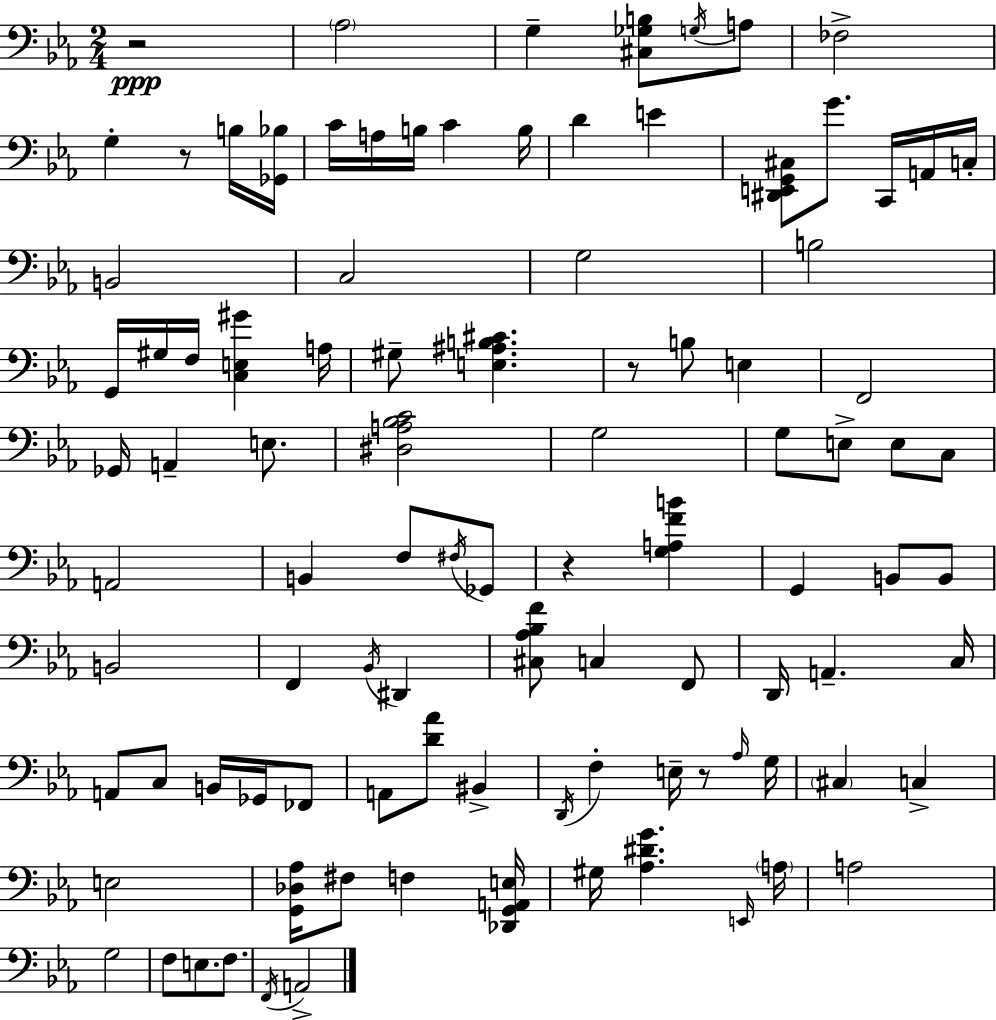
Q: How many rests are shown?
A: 5